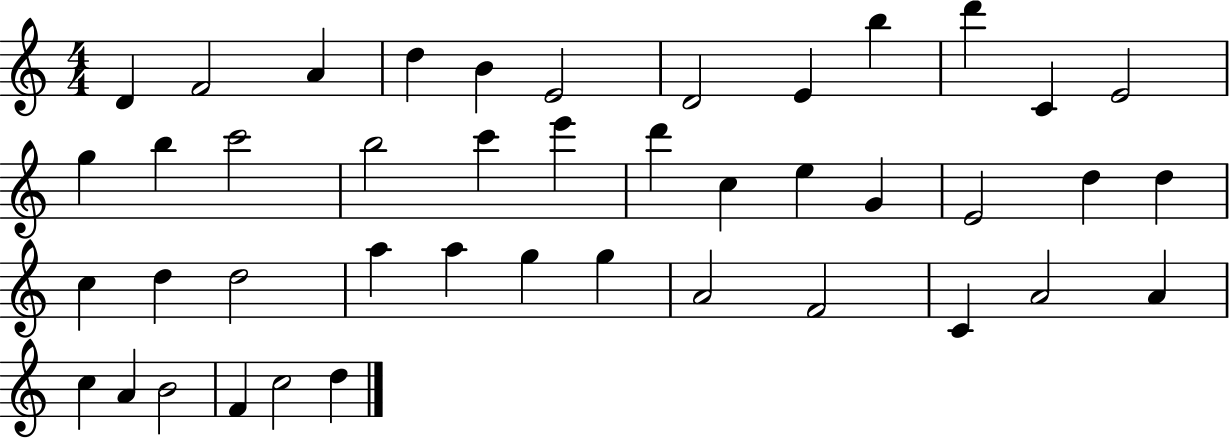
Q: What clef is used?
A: treble